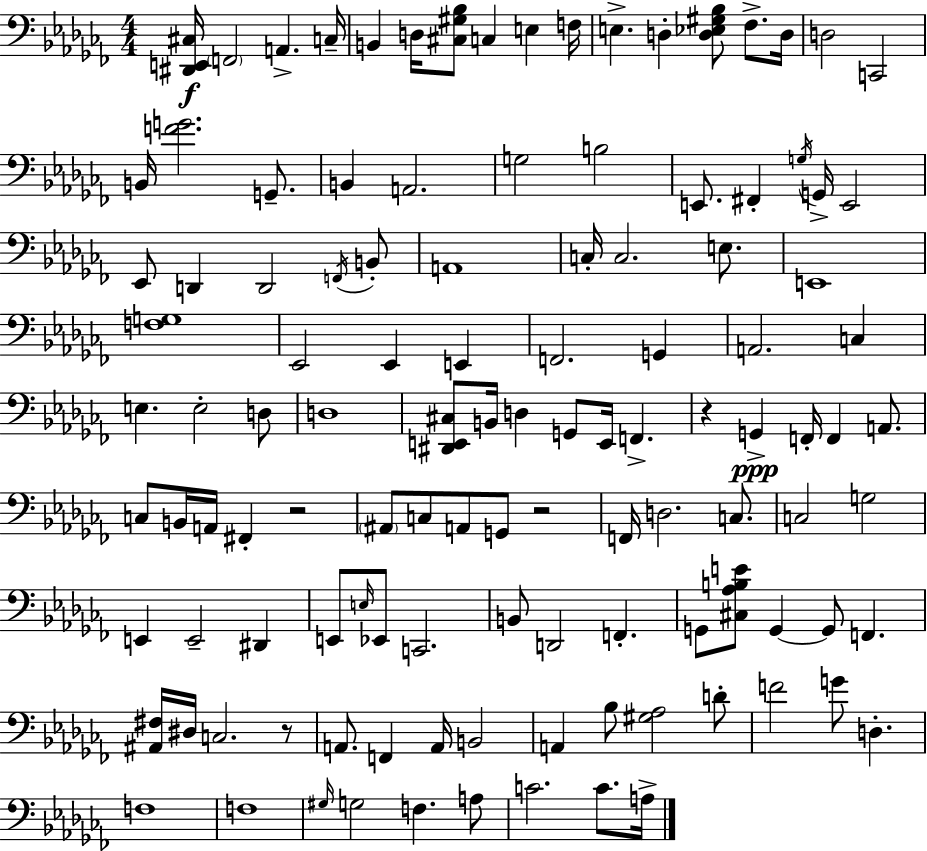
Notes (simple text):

[D#2,E2,C#3]/s F2/h A2/q. C3/s B2/q D3/s [C#3,G#3,Bb3]/e C3/q E3/q F3/s E3/q. D3/q [D3,Eb3,G#3,Bb3]/e Fb3/e. D3/s D3/h C2/h B2/s [F4,G4]/h. G2/e. B2/q A2/h. G3/h B3/h E2/e. F#2/q {G3/s} G2/s E2/h Eb2/e D2/q D2/h {F2/s} B2/e A2/w C3/s C3/h. E3/e. E2/w [F3,G3]/w Eb2/h Eb2/q E2/q F2/h. G2/q A2/h. C3/q E3/q. E3/h D3/e D3/w [D#2,E2,C#3]/e B2/s D3/q G2/e E2/s F2/q. R/q G2/q F2/s F2/q A2/e. C3/e B2/s A2/s F#2/q R/h A#2/e C3/e A2/e G2/e R/h F2/s D3/h. C3/e. C3/h G3/h E2/q E2/h D#2/q E2/e {E3/s} Eb2/e C2/h. B2/e D2/h F2/q. G2/e [C#3,Ab3,B3,E4]/e G2/q G2/e F2/q. [A#2,F#3]/s D#3/s C3/h. R/e A2/e. F2/q A2/s B2/h A2/q Bb3/e [G#3,Ab3]/h D4/e F4/h G4/e D3/q. F3/w F3/w {G#3/s} G3/h F3/q. A3/e C4/h. C4/e. A3/s